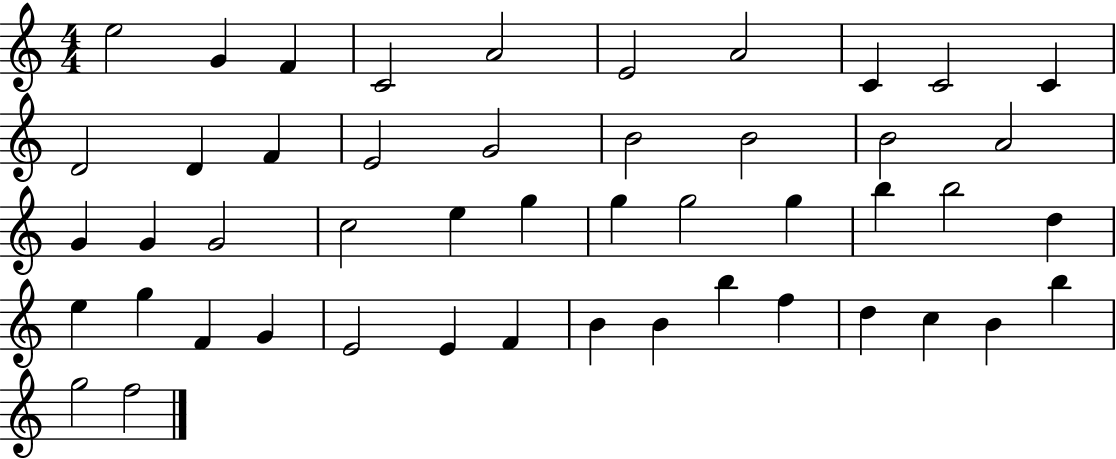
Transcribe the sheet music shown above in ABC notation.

X:1
T:
M:4/4
L:1/8
K:C
e4 G2 F2 | C4 A4 | E4 A4 | C2 C4 C2 |
D4 D2 F2 | E4 G4 | B4 B4 | B4 A4 |
G2 G2 G4 | c4 e2 g2 | g2 g4 g2 | b2 b4 d2 |
e2 g2 F2 G2 | E4 E2 F2 | B2 B2 b2 f2 | d2 c2 B2 b2 |
g4 f4 |]